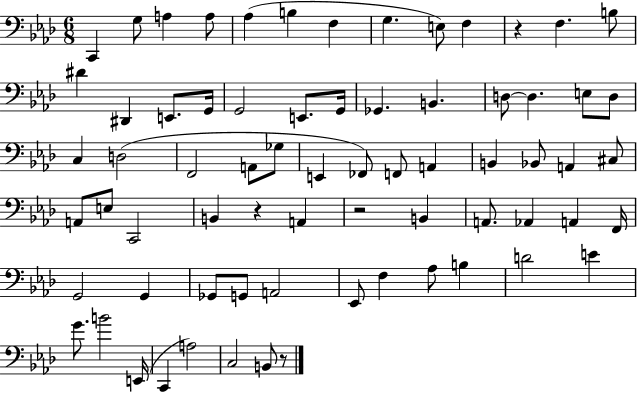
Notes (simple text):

C2/q G3/e A3/q A3/e Ab3/q B3/q F3/q G3/q. E3/e F3/q R/q F3/q. B3/e D#4/q D#2/q E2/e. G2/s G2/h E2/e. G2/s Gb2/q. B2/q. D3/e D3/q. E3/e D3/e C3/q D3/h F2/h A2/e Gb3/e E2/q Fb2/e F2/e A2/q B2/q Bb2/e A2/q C#3/e A2/e E3/e C2/h B2/q R/q A2/q R/h B2/q A2/e. Ab2/q A2/q F2/s G2/h G2/q Gb2/e G2/e A2/h Eb2/e F3/q Ab3/e B3/q D4/h E4/q G4/e. B4/h E2/s C2/q A3/h C3/h B2/e R/e